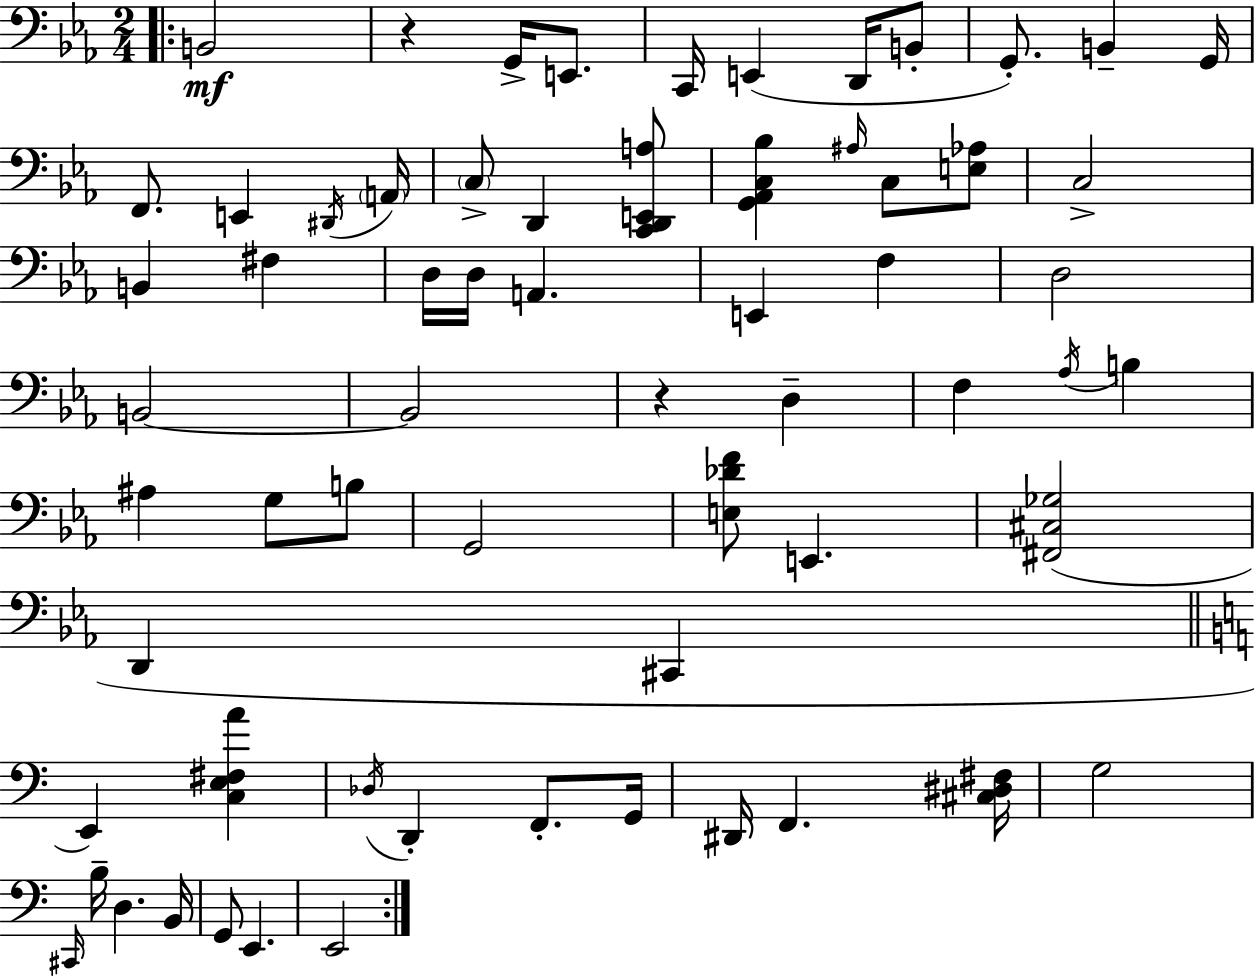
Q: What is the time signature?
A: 2/4